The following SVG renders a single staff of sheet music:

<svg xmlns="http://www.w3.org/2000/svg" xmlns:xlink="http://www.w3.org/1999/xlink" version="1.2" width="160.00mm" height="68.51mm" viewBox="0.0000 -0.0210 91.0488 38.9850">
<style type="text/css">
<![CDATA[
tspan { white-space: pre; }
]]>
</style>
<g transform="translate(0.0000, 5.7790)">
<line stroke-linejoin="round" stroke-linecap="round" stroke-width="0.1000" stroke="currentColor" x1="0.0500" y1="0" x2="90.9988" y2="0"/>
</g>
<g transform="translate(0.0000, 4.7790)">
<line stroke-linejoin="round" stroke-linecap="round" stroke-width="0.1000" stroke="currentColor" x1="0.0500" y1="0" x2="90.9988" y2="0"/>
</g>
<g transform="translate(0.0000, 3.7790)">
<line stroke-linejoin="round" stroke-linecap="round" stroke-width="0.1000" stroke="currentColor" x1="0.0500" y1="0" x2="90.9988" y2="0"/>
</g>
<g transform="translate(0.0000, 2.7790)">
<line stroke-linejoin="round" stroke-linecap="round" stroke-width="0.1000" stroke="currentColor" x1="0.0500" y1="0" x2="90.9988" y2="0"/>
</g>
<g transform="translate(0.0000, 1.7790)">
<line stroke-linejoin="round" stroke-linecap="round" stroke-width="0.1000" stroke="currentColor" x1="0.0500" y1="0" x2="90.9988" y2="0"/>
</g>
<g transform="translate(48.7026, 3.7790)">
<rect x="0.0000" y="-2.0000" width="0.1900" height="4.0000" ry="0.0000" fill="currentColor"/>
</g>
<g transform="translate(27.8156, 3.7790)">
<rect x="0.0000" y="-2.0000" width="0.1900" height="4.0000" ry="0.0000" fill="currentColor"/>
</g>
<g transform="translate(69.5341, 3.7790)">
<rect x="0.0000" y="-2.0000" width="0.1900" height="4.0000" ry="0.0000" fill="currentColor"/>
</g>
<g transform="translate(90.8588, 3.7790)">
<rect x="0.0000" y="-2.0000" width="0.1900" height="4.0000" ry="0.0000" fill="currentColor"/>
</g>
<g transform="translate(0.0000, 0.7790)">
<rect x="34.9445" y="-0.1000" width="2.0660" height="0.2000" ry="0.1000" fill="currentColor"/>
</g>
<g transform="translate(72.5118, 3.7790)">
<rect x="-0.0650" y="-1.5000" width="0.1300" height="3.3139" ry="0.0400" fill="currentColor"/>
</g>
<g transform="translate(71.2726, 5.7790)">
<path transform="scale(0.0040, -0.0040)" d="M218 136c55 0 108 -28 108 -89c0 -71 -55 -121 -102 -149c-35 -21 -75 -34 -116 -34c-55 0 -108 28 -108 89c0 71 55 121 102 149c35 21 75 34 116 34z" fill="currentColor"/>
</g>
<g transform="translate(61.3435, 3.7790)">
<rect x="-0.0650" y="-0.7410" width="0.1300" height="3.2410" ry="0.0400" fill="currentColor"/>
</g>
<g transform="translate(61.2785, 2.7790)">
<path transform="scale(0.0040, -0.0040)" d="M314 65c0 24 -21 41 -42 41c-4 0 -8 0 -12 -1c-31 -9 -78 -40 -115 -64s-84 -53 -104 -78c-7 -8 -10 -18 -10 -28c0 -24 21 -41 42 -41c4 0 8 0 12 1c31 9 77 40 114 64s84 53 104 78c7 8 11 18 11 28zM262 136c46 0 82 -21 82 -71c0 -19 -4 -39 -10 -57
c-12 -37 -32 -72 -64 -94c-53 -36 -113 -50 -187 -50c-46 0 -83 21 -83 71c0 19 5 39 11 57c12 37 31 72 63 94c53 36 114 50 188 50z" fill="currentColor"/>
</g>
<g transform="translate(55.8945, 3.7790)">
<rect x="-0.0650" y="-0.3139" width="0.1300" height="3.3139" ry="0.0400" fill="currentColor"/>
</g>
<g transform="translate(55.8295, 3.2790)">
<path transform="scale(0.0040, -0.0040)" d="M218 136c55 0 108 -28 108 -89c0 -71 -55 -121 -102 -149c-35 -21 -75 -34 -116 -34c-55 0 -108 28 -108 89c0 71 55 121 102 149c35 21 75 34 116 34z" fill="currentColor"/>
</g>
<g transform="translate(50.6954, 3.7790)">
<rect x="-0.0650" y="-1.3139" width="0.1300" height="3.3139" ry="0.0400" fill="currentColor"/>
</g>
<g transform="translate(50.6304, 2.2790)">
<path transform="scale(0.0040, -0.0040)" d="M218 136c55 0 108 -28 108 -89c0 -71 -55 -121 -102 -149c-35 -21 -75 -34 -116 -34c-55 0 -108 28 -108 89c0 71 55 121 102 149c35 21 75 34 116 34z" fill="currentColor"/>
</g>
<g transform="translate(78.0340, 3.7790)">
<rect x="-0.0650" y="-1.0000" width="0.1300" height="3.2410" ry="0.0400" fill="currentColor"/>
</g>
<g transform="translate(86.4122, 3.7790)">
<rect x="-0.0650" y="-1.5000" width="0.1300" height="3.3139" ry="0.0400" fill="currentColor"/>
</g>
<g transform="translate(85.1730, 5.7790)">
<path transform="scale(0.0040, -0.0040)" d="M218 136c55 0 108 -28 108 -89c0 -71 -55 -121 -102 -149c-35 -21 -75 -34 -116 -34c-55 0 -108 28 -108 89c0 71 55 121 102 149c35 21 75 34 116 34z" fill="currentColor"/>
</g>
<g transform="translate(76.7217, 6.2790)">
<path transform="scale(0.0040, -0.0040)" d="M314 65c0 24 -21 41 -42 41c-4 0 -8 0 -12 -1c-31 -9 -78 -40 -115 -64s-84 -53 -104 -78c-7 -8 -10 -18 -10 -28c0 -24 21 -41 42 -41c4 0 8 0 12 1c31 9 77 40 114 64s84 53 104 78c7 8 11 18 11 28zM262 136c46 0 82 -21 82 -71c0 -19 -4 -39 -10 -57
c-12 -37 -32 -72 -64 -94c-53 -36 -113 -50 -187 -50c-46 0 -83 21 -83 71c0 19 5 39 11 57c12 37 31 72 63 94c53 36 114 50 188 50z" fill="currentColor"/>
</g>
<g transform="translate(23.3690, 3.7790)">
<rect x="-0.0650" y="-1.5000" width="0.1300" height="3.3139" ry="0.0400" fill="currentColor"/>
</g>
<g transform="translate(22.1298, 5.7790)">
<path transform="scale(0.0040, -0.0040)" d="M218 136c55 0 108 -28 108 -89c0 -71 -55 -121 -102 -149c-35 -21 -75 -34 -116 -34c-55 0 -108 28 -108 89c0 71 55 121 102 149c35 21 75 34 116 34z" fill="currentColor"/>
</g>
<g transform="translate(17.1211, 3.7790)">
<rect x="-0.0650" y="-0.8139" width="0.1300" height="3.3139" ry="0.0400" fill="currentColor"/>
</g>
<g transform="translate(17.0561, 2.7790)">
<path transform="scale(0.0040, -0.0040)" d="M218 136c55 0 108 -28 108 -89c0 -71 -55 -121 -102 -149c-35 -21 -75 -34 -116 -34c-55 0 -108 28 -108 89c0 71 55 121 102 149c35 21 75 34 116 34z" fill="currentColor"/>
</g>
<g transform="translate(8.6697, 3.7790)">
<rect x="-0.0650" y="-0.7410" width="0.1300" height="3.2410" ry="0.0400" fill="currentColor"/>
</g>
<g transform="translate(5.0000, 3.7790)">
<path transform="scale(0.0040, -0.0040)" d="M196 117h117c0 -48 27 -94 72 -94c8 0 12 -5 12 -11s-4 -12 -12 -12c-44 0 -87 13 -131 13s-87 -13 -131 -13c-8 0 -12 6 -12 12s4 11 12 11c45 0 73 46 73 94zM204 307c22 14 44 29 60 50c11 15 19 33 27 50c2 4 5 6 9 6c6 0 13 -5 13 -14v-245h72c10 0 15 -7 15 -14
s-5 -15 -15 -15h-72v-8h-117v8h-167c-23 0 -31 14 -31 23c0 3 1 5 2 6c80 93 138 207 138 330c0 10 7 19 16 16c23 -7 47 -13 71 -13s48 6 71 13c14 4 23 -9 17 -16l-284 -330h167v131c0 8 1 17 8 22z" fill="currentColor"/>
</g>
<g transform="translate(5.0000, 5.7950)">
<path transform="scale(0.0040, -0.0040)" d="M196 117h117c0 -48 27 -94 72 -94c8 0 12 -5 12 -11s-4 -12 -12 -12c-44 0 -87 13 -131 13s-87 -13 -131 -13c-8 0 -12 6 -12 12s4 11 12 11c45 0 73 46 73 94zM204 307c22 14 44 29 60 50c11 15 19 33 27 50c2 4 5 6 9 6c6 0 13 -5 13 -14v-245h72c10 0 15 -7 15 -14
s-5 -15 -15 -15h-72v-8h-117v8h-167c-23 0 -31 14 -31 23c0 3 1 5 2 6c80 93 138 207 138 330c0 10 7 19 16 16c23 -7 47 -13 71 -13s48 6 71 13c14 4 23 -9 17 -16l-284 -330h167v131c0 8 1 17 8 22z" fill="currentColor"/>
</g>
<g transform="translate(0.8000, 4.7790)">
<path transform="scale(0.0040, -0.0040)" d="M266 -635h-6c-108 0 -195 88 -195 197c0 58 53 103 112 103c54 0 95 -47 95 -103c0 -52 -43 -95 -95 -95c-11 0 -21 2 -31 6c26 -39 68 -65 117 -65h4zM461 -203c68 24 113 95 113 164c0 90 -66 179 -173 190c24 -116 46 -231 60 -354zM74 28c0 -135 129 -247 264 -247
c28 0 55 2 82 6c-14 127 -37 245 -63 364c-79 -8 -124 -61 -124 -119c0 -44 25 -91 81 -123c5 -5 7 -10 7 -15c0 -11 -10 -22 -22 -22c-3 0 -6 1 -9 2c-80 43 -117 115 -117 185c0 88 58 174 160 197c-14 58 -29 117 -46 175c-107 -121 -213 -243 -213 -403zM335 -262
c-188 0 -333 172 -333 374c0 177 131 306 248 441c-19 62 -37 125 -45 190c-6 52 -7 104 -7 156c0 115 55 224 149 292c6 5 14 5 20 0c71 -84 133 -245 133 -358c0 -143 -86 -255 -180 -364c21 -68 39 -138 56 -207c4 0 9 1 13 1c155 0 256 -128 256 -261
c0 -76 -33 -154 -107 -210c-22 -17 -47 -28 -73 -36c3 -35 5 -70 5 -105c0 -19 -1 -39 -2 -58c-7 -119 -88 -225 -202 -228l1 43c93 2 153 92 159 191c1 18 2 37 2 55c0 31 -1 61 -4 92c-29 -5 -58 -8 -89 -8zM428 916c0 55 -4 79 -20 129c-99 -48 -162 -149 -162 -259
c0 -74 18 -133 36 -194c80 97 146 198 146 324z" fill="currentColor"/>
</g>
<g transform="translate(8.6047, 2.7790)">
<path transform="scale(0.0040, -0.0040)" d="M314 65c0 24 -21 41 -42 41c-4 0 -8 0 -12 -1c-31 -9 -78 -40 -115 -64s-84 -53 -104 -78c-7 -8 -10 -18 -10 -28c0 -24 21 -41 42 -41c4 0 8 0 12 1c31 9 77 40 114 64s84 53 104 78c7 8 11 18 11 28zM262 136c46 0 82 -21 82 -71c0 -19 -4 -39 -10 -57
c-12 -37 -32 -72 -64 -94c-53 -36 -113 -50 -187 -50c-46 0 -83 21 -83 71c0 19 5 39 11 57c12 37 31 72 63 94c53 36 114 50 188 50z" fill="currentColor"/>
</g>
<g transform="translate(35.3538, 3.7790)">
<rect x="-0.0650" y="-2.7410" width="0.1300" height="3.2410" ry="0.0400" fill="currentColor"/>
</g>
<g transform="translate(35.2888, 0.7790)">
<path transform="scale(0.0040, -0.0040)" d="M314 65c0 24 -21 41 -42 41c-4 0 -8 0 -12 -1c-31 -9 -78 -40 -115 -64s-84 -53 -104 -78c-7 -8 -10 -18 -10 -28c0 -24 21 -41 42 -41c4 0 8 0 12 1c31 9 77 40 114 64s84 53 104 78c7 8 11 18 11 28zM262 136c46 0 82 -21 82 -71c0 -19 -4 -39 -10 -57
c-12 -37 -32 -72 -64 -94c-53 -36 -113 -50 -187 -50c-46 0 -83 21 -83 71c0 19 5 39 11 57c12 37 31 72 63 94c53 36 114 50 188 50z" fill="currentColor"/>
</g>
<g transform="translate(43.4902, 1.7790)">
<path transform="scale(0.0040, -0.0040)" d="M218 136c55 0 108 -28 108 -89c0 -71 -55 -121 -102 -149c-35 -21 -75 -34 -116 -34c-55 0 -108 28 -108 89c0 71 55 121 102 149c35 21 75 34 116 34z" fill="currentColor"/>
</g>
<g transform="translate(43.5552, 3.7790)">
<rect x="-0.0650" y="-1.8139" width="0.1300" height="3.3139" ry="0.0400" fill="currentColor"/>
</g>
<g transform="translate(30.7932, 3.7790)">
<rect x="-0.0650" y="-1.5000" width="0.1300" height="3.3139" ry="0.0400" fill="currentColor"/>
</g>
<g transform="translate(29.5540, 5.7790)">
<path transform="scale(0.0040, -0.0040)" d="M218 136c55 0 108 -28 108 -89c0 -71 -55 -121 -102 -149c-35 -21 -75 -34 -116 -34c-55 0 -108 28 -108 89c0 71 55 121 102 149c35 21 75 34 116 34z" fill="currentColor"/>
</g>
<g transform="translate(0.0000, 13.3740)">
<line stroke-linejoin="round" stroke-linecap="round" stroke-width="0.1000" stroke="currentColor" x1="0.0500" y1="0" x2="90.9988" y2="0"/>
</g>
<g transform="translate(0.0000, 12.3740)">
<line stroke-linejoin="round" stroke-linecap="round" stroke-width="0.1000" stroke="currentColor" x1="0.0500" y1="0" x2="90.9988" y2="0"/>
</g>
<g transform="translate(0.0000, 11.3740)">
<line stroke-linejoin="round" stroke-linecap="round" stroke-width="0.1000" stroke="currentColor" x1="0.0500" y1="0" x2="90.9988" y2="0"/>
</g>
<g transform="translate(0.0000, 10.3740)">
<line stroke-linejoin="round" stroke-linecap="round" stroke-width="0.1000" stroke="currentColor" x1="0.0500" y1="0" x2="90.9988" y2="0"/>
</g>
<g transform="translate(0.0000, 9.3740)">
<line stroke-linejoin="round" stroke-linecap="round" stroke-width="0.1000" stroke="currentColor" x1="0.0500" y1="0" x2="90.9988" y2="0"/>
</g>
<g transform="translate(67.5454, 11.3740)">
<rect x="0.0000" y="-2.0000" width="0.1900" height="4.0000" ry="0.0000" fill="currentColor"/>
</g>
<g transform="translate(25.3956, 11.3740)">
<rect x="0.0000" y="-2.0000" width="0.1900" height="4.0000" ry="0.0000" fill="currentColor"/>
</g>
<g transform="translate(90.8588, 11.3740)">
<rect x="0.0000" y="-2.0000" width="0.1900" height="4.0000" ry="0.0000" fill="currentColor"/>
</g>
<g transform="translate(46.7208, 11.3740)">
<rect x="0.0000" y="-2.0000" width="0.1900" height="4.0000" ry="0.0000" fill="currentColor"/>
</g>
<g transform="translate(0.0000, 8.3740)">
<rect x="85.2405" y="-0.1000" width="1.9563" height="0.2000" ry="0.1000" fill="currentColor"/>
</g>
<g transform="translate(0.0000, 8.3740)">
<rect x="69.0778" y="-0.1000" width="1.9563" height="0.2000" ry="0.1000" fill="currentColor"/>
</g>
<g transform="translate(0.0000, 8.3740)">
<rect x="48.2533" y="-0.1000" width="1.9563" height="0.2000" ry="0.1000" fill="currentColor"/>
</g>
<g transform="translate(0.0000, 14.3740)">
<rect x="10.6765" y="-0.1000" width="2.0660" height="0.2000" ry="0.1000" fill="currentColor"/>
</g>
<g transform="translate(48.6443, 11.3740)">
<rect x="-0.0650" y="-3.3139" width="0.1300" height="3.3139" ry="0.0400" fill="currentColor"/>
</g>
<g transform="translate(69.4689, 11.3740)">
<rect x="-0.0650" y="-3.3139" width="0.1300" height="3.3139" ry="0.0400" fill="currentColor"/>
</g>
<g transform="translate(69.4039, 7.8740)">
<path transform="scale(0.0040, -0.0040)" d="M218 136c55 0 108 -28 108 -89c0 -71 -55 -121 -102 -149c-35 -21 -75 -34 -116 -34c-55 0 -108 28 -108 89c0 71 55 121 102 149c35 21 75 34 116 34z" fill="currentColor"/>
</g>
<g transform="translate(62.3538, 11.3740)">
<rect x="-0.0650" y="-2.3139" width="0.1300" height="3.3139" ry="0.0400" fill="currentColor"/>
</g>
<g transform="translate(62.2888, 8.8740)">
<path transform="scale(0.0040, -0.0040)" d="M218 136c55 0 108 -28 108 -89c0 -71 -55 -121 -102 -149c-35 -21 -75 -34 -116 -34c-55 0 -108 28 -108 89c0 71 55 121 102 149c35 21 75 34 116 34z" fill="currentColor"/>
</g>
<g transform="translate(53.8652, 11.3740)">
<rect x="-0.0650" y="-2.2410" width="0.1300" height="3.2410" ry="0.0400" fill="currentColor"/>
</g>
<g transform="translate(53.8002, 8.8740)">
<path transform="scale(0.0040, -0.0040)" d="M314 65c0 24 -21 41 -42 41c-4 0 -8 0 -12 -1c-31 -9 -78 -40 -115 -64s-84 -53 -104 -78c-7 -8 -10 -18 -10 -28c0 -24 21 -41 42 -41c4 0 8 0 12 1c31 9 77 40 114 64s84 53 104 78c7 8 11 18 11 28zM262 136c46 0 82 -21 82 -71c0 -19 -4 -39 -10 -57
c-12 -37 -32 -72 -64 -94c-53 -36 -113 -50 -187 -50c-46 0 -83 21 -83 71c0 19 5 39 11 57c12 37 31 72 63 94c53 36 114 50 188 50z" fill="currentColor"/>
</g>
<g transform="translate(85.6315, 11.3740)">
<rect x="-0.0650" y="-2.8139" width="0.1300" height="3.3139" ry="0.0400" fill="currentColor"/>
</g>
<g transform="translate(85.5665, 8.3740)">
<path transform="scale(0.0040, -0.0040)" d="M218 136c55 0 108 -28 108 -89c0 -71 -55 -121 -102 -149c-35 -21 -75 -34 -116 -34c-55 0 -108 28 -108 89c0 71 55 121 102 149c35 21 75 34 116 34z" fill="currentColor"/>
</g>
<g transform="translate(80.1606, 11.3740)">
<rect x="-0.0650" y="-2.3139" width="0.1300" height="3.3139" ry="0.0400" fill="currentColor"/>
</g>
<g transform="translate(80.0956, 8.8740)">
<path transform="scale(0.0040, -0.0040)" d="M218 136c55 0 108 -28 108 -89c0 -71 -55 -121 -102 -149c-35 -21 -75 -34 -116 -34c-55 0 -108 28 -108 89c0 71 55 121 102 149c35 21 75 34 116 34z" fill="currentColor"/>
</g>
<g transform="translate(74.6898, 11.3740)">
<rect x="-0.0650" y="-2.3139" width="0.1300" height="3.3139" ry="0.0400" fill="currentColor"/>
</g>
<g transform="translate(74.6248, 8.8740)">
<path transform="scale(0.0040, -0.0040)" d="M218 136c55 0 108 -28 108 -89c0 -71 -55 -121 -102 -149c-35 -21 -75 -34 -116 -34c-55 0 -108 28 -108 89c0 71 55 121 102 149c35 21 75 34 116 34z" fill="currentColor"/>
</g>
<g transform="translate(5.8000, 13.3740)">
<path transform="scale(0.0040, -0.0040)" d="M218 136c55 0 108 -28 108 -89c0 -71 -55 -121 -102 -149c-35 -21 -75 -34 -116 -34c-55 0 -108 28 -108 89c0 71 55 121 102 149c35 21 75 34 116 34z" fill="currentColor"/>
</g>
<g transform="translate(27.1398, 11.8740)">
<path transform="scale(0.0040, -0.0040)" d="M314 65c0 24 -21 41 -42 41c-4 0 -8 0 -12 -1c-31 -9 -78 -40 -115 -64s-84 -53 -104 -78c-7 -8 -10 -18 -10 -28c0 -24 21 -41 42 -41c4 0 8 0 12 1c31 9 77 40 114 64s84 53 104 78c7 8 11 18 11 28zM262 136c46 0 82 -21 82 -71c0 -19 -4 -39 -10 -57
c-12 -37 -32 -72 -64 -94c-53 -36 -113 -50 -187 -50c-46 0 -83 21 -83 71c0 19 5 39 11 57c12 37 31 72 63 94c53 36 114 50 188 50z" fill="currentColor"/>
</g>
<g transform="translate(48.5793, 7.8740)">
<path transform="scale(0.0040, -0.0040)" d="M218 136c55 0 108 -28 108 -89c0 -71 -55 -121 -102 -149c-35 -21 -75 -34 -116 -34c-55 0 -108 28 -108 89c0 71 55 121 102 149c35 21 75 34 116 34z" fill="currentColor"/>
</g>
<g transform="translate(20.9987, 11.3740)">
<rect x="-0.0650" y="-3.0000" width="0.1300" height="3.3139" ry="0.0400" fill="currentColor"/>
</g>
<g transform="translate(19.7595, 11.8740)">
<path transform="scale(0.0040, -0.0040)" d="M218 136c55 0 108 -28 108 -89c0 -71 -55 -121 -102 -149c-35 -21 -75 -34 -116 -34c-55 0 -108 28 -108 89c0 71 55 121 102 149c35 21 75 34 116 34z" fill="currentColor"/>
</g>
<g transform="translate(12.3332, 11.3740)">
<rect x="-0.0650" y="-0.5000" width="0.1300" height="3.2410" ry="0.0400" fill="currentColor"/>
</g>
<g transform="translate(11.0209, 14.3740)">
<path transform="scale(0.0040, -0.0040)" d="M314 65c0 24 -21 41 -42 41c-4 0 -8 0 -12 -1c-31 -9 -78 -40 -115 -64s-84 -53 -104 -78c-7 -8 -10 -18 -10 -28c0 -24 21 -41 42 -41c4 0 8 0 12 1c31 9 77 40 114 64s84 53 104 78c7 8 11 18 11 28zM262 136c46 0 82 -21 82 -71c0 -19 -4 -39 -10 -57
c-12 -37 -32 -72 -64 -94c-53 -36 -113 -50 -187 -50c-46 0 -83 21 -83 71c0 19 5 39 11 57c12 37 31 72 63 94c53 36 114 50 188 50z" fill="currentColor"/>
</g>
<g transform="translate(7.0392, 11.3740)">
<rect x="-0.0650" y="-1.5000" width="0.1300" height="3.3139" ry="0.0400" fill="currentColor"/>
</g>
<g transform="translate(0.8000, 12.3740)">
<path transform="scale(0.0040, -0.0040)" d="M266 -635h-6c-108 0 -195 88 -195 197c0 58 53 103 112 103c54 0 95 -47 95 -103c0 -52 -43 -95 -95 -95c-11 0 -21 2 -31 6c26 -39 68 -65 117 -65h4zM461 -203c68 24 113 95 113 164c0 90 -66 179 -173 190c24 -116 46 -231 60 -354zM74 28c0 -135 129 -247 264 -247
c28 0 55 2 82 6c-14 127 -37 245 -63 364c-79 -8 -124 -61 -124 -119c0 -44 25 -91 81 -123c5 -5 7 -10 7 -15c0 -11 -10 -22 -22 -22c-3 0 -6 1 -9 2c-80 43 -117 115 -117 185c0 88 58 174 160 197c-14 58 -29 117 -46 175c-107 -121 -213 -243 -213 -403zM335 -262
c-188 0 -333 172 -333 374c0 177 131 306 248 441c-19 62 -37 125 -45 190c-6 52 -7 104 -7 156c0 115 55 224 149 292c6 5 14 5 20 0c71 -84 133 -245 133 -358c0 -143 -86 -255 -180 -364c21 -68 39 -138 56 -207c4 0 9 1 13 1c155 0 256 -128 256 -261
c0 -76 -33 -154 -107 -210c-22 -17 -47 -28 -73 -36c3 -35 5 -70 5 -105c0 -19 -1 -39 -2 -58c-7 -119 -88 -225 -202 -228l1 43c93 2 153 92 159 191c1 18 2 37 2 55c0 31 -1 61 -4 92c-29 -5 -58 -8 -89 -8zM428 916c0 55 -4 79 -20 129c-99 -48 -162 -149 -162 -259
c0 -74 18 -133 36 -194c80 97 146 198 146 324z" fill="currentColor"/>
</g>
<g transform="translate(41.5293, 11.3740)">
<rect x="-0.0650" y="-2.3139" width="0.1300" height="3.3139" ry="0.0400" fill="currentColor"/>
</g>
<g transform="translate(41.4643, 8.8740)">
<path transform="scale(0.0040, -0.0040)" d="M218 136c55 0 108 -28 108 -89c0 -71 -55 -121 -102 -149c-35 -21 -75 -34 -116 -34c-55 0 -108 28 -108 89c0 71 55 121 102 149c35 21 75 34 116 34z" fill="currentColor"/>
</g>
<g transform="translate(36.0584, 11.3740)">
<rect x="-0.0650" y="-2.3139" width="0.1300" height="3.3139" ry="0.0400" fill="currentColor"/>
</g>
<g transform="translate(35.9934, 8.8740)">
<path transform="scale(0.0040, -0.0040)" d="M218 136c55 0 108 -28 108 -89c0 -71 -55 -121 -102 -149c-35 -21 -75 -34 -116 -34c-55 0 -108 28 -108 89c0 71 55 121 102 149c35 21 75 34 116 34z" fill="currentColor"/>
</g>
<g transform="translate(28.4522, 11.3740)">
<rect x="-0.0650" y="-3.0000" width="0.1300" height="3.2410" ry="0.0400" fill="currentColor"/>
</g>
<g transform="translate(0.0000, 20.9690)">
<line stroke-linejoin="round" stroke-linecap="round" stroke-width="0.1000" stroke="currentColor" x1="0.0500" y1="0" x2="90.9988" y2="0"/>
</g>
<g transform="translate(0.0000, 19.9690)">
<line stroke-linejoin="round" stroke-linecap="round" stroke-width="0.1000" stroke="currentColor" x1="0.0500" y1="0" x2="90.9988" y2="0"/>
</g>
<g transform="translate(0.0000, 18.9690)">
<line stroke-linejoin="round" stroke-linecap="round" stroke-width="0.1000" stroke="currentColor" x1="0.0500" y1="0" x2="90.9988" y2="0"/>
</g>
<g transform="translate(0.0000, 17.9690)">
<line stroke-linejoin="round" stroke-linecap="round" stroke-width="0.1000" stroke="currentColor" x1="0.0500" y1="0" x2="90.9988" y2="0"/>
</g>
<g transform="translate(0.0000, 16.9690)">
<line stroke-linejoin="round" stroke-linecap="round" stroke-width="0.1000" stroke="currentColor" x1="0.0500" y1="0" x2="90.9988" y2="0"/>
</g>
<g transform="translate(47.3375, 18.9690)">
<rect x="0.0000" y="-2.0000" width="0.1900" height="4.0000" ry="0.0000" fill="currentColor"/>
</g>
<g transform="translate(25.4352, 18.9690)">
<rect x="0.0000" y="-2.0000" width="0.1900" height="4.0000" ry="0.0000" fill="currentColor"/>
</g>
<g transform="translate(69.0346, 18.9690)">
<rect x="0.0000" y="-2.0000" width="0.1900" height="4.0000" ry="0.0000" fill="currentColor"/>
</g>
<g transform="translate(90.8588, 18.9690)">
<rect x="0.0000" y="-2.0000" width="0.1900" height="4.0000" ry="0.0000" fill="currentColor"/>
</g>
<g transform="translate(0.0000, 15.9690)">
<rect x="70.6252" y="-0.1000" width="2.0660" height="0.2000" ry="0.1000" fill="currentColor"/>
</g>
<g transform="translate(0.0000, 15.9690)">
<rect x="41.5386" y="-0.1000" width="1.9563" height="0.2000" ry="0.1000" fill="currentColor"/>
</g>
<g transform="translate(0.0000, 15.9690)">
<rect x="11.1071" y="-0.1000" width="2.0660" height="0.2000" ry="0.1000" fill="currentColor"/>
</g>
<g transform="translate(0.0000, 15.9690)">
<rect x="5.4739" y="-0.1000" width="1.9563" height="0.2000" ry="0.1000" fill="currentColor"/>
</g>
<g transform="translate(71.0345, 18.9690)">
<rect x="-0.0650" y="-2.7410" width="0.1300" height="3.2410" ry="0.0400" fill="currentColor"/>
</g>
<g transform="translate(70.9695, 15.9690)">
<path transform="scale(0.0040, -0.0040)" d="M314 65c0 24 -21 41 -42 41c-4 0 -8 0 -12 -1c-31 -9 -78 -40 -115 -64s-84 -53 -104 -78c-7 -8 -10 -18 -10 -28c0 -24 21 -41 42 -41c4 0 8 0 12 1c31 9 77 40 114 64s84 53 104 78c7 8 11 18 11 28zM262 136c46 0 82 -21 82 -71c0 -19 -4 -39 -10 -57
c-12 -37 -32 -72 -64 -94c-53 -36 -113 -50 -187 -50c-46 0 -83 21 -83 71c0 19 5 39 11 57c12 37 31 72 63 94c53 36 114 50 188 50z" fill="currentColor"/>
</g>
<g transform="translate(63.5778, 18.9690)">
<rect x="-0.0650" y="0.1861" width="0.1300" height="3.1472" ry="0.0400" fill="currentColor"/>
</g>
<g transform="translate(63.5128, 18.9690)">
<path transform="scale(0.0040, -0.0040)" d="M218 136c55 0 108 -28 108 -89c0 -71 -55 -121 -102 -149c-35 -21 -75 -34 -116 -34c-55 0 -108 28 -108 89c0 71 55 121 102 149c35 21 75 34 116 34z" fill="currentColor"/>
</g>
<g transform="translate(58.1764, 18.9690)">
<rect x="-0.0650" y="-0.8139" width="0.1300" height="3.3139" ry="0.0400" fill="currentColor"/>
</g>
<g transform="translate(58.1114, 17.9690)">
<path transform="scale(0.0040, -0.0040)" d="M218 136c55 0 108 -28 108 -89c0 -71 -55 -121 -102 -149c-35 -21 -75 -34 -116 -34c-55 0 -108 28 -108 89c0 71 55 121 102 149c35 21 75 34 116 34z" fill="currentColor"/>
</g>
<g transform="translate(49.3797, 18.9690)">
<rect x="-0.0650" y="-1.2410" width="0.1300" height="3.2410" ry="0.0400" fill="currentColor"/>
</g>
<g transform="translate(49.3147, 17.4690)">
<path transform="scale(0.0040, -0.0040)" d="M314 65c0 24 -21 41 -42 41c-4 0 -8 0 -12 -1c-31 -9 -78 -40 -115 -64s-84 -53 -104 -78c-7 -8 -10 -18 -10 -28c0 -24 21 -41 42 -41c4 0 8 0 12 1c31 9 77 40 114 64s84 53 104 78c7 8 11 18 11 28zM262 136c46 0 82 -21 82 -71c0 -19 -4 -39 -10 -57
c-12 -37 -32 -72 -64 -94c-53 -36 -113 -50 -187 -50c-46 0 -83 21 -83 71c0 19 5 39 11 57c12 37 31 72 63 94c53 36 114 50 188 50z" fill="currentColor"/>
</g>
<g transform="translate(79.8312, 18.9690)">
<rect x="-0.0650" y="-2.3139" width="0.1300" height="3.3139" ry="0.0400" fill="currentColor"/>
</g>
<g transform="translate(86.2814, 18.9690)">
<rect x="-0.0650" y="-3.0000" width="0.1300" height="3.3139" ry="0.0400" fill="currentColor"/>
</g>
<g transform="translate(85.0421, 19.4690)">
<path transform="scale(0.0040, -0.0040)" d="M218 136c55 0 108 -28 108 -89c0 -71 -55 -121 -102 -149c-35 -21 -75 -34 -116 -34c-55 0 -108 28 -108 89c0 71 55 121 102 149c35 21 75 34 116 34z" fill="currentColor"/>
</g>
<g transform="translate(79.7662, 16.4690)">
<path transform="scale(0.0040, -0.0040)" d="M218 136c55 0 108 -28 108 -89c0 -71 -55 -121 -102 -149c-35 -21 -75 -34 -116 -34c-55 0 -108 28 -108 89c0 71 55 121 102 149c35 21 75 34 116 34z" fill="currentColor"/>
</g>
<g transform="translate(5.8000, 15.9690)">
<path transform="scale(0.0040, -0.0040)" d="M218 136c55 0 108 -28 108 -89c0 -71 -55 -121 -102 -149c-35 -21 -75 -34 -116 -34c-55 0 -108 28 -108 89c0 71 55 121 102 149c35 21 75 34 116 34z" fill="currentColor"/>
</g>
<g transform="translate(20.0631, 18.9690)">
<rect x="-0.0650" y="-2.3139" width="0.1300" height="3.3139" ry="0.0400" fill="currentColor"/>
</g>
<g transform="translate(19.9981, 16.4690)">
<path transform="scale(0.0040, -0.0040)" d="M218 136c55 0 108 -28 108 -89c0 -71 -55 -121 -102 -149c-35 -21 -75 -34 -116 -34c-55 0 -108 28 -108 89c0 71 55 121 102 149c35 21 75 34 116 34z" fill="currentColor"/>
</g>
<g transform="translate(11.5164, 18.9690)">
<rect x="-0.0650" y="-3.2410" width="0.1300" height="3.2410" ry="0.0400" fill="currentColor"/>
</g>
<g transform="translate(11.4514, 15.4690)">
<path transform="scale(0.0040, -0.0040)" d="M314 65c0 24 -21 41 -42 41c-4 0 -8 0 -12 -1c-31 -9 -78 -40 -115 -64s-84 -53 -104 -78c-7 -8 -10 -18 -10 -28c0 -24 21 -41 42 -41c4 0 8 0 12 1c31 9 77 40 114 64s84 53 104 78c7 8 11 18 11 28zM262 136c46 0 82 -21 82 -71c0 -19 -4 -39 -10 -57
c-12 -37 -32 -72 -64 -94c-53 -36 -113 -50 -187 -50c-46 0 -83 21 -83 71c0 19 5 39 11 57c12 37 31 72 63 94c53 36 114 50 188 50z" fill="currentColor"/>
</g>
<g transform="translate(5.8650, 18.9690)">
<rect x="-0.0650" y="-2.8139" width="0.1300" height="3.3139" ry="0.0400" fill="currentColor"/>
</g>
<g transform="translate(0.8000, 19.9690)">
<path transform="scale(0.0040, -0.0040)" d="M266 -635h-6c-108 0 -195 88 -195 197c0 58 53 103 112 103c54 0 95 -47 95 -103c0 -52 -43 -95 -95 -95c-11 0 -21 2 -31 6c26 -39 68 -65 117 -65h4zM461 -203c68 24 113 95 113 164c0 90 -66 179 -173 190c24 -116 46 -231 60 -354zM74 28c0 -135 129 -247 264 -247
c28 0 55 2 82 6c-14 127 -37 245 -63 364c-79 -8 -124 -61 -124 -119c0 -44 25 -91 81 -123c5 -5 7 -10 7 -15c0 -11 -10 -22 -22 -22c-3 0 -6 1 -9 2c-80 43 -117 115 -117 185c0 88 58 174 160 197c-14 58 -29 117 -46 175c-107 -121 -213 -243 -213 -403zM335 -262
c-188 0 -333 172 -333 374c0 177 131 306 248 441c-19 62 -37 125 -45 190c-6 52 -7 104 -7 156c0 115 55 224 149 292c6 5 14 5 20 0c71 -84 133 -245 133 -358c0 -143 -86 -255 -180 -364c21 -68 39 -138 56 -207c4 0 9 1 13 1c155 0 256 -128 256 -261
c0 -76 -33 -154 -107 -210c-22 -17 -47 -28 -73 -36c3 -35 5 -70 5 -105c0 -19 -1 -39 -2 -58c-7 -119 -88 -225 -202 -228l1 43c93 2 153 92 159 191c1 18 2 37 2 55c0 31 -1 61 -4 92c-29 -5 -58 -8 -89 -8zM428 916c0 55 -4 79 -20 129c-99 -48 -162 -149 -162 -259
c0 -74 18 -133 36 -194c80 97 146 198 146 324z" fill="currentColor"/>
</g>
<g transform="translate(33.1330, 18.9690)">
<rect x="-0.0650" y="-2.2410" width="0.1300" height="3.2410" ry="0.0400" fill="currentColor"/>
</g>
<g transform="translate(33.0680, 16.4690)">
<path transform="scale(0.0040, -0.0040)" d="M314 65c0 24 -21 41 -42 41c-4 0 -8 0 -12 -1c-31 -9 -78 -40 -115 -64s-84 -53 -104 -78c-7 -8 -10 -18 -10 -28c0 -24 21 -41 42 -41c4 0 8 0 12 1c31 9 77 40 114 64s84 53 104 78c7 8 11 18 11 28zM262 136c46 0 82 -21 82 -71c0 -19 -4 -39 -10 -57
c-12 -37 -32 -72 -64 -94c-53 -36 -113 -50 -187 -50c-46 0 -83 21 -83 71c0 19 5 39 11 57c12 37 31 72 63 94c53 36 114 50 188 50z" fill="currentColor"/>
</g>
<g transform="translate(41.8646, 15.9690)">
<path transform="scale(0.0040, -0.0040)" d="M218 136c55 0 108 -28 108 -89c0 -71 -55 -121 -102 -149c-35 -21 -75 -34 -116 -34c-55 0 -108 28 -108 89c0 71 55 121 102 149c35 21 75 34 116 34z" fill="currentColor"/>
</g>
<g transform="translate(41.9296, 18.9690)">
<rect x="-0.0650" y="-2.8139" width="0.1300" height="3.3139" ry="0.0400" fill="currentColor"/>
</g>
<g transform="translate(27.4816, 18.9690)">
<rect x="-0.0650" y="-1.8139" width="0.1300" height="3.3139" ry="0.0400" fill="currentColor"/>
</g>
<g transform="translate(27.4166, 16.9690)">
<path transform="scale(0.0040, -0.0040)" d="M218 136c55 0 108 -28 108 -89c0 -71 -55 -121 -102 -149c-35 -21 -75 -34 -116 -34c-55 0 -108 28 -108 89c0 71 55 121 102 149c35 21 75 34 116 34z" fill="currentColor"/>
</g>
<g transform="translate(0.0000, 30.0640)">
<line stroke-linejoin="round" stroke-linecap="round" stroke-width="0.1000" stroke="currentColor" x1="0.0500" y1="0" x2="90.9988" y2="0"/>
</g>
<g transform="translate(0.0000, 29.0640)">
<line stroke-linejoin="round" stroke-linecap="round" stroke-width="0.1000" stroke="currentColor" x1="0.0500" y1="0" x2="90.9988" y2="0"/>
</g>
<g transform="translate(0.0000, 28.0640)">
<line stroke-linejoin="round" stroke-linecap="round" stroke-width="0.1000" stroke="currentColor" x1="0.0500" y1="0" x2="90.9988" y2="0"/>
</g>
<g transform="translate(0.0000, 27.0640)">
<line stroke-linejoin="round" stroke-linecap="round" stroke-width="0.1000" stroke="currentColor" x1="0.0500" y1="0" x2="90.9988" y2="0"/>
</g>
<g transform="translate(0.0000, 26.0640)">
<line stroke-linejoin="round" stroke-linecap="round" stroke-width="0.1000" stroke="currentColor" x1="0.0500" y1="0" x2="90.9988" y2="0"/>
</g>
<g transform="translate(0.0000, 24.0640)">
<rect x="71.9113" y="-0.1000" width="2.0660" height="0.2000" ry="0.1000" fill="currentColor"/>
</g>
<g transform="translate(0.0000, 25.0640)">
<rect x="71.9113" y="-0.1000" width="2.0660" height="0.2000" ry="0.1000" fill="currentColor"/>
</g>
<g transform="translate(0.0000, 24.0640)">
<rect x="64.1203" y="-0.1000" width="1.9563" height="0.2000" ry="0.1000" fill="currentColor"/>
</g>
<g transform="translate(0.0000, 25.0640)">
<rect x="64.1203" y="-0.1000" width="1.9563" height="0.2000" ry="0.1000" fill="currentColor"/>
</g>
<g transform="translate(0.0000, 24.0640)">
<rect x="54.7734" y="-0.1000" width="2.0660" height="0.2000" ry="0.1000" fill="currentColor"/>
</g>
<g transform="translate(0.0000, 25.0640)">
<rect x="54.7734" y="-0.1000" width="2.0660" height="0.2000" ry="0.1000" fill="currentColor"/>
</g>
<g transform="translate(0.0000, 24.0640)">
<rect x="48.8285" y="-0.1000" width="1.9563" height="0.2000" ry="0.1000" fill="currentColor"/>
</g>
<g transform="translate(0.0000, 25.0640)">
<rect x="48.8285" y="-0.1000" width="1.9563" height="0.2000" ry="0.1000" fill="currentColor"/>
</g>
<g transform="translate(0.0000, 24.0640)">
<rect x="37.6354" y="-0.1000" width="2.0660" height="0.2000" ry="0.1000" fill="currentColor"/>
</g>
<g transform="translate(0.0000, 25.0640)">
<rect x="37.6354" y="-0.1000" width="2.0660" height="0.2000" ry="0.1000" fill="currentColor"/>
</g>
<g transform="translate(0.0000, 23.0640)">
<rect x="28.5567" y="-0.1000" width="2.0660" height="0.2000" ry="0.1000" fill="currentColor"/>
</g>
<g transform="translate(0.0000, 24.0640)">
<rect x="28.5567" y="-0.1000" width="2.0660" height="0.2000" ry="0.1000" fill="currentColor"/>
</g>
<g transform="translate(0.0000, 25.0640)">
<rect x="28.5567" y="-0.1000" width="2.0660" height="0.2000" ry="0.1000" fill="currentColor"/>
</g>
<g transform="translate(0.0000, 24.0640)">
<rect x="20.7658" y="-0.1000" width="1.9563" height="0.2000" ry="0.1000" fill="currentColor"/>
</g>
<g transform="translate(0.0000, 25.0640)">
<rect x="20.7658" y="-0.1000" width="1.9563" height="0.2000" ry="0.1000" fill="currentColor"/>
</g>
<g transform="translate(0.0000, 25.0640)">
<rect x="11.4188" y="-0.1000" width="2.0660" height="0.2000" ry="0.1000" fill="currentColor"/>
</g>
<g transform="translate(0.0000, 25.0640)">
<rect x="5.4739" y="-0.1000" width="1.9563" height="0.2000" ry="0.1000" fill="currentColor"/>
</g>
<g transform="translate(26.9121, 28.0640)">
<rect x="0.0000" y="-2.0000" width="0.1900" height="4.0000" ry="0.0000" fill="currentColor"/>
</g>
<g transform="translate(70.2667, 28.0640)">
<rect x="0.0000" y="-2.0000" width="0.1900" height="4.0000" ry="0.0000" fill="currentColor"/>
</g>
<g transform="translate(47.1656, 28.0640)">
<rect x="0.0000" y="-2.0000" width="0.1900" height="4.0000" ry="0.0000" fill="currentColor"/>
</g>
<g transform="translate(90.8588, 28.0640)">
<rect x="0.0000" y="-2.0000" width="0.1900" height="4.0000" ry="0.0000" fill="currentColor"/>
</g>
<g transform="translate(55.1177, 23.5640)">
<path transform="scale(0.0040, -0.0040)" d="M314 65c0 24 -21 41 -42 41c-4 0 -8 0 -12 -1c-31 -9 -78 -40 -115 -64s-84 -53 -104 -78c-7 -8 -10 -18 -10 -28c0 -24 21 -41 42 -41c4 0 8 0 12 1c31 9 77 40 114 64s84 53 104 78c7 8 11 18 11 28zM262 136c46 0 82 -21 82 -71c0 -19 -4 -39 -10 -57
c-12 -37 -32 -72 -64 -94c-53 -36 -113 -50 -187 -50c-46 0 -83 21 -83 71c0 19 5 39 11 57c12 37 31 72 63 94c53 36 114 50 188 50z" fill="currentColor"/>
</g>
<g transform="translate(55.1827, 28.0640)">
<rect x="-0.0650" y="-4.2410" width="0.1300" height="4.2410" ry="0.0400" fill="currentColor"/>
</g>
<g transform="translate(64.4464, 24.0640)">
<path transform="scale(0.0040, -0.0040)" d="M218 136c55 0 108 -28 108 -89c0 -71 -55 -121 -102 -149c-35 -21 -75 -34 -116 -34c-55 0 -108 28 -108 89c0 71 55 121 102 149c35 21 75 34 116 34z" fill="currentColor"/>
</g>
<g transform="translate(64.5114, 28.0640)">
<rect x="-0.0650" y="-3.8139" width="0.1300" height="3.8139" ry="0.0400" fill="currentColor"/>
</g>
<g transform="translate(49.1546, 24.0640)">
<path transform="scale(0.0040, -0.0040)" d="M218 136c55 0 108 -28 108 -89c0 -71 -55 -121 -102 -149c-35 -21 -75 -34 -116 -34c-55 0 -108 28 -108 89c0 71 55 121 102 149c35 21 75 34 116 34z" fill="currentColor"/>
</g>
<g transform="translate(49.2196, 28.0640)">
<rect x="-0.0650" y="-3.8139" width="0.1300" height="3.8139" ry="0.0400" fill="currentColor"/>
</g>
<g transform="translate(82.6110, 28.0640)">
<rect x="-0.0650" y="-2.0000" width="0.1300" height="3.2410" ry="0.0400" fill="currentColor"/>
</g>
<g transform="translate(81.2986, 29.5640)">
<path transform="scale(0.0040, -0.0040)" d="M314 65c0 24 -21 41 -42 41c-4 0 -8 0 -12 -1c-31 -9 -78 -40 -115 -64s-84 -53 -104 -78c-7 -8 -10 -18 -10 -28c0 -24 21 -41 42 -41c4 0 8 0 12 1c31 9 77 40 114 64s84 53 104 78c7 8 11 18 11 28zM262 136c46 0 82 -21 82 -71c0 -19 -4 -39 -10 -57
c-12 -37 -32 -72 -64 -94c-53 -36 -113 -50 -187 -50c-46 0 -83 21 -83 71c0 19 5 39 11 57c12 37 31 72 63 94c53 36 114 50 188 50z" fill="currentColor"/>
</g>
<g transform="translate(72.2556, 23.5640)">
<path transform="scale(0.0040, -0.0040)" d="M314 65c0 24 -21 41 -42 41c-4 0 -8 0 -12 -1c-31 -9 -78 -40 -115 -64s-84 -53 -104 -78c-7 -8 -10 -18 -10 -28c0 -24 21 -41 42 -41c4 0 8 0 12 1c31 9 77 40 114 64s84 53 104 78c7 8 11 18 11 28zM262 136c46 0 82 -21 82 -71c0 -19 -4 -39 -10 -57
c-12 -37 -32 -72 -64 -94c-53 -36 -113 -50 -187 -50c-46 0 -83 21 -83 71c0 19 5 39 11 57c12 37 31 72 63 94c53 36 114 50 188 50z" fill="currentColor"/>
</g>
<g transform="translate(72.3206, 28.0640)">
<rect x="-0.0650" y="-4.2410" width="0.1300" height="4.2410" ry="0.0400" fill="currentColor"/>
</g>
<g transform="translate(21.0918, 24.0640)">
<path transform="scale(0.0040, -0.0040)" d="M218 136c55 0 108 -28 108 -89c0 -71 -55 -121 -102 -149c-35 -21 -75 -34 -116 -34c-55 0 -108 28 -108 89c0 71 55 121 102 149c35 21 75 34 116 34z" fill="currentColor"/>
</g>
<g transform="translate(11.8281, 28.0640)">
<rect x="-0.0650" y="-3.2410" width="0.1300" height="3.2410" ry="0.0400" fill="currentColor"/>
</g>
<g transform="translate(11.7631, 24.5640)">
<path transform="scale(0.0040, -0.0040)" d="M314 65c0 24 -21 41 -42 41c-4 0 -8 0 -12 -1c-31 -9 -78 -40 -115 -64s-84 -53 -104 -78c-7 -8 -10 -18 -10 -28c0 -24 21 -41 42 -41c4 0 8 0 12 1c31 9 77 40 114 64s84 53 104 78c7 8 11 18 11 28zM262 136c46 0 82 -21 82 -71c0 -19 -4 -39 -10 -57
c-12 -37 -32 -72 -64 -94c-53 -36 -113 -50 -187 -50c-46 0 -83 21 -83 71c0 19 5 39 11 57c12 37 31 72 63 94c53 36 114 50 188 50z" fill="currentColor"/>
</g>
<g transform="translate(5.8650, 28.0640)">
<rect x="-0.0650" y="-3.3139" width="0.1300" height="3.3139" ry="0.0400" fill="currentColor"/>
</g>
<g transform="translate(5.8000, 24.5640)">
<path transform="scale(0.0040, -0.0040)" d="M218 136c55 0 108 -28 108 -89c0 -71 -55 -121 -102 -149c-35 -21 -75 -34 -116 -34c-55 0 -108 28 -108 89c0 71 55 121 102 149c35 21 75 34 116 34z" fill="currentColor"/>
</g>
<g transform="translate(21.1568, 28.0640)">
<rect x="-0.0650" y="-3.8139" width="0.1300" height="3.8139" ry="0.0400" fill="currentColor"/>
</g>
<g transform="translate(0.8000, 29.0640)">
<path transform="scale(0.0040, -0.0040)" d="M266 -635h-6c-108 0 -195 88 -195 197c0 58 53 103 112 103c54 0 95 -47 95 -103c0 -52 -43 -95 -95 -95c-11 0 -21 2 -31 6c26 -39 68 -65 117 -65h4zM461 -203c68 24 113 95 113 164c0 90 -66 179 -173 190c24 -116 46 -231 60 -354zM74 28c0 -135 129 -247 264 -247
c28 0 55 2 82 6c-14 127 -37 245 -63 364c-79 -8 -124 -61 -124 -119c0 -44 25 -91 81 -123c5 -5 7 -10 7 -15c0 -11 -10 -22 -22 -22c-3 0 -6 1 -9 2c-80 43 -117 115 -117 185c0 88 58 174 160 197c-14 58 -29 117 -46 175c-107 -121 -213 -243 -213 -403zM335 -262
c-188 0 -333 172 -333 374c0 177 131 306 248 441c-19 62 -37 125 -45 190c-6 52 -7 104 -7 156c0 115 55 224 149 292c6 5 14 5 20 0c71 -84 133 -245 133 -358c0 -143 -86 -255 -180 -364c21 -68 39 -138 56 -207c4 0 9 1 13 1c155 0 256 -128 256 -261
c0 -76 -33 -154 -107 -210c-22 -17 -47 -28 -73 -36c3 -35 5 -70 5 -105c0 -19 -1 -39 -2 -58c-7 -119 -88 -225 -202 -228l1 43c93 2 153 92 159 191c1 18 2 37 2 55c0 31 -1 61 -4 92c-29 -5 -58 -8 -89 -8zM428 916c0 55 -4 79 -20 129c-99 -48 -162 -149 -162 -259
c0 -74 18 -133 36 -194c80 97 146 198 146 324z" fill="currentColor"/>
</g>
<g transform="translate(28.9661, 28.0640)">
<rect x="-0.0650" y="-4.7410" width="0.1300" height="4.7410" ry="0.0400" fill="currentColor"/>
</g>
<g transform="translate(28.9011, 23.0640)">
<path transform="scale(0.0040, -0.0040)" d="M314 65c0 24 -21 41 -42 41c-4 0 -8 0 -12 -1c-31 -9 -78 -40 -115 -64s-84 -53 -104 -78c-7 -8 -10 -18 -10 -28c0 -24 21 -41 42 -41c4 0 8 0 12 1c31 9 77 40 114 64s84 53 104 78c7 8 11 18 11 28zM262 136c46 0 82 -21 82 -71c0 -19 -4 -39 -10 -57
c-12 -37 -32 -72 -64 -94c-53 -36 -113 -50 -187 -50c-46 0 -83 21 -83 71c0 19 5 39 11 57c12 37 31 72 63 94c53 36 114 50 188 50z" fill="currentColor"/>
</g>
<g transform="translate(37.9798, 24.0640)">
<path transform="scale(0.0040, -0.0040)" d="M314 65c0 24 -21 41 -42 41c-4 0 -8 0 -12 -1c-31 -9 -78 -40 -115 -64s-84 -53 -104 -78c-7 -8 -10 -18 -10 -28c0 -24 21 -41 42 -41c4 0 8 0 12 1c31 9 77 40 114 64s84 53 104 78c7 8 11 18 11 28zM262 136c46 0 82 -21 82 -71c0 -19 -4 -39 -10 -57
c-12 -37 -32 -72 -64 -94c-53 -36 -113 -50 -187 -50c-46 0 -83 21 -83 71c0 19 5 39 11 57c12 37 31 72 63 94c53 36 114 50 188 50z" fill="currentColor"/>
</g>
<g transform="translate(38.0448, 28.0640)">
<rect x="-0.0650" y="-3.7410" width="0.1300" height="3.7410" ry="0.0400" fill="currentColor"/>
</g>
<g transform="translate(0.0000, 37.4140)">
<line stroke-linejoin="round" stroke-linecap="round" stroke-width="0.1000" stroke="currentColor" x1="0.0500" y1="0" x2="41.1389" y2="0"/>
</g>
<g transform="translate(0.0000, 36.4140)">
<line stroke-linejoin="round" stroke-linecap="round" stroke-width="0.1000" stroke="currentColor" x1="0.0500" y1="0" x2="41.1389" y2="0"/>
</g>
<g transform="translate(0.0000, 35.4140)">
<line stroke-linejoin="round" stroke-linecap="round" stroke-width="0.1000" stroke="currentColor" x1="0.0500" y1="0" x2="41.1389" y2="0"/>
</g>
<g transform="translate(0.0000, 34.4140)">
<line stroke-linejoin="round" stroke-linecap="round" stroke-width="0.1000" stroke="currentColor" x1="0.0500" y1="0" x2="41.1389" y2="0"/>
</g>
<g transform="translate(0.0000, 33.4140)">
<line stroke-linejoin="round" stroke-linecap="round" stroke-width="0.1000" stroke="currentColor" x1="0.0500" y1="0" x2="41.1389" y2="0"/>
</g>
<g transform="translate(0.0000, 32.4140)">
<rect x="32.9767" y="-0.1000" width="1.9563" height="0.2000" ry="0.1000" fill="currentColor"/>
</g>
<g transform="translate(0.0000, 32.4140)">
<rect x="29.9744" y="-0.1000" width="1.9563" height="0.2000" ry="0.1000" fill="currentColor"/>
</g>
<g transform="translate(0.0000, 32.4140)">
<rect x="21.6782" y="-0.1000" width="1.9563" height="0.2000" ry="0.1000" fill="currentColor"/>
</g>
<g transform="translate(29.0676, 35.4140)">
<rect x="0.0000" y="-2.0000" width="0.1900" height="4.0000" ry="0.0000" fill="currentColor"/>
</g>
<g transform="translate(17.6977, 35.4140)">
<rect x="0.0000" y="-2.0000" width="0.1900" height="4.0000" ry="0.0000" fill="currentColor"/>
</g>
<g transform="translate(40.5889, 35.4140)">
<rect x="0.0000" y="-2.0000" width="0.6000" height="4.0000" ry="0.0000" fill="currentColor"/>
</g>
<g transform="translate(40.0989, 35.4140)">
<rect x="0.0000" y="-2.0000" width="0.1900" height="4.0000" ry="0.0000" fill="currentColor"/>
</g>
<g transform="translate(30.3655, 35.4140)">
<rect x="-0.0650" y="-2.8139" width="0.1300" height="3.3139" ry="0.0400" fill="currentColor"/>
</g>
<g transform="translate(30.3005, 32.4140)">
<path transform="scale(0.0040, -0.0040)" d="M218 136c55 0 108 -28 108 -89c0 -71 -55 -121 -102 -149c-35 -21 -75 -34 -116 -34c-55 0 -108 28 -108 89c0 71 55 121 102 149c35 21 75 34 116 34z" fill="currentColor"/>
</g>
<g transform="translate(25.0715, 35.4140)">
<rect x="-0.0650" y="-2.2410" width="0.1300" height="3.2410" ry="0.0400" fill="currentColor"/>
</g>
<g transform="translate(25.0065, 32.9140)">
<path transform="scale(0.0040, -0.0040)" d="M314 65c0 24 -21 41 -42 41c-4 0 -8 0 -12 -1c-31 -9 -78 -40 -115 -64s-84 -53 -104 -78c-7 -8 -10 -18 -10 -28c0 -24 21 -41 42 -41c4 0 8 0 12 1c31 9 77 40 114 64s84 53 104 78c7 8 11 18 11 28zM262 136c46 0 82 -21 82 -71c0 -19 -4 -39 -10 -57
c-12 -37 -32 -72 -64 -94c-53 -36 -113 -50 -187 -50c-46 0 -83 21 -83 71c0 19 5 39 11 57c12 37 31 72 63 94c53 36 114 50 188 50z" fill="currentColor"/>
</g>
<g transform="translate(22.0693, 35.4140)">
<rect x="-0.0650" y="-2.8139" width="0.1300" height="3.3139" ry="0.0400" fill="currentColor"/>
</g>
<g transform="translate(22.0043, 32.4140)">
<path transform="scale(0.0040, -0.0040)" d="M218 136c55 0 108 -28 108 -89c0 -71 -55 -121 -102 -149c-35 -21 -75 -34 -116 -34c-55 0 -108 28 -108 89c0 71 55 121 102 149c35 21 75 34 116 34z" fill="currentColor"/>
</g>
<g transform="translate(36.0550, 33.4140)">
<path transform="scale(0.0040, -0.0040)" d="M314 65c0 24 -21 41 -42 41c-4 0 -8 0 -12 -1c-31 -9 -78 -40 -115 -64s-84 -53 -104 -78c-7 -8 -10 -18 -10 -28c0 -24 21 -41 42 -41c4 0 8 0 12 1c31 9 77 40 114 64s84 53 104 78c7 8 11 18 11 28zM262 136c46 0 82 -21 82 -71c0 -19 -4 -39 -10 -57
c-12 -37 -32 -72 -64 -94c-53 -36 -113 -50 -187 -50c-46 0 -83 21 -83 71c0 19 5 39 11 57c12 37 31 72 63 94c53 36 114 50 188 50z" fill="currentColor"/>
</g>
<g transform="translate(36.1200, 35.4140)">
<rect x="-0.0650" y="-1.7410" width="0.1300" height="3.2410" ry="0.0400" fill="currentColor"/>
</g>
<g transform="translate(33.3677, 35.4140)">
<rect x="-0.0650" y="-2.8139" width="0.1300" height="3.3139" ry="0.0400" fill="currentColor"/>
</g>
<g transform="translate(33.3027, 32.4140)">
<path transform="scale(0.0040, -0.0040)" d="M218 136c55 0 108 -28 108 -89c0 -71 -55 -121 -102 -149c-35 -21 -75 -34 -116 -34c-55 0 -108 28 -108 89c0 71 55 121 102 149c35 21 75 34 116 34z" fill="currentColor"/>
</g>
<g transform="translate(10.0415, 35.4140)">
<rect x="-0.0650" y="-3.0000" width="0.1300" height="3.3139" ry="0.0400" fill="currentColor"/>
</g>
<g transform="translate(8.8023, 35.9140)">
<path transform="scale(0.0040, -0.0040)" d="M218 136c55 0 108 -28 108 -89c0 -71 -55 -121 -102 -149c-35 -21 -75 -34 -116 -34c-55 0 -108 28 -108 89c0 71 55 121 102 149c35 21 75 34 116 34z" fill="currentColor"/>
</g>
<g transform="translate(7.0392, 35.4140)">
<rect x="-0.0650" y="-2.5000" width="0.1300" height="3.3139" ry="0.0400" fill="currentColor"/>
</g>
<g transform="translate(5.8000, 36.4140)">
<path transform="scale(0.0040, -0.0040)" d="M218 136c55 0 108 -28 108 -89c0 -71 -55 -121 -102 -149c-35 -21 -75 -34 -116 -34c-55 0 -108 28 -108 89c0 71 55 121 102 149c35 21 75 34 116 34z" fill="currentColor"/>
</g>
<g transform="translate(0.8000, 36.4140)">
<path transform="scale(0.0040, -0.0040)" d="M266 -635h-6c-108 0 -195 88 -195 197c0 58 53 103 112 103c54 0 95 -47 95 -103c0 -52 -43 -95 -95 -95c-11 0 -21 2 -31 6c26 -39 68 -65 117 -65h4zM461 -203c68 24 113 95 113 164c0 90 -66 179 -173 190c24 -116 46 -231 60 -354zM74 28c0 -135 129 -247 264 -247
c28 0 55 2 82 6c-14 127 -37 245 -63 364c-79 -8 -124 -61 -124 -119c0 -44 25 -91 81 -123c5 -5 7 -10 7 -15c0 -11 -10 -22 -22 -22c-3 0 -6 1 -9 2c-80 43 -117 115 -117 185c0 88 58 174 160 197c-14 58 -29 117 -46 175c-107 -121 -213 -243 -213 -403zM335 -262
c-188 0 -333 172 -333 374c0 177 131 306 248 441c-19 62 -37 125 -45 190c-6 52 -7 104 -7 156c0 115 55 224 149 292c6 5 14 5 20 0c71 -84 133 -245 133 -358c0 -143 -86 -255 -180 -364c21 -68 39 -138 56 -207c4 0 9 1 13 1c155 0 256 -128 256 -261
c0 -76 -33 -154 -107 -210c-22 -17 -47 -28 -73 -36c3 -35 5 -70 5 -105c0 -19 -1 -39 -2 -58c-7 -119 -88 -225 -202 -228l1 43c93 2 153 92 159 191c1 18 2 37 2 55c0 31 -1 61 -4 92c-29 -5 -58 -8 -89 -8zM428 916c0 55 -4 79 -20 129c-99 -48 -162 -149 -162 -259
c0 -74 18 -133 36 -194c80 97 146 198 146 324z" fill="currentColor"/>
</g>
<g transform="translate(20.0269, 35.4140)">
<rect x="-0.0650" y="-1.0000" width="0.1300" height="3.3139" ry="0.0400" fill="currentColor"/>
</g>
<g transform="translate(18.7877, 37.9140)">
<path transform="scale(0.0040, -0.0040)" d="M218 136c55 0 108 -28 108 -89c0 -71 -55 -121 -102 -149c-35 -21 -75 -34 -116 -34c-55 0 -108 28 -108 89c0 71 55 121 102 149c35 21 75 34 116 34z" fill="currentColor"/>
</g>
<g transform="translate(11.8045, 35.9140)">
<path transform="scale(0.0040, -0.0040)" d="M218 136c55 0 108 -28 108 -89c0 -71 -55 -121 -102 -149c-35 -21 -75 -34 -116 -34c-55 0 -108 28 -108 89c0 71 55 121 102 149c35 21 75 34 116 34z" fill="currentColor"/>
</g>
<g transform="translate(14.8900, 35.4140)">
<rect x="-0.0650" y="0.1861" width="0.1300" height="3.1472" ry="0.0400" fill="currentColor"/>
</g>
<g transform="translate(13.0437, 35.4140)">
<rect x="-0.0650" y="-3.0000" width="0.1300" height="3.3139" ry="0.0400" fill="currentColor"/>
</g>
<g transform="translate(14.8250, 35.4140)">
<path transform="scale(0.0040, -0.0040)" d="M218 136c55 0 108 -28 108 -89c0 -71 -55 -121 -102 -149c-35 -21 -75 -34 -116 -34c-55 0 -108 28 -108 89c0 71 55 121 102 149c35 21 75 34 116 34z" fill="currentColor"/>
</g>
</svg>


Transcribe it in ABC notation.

X:1
T:
M:4/4
L:1/8
K:C
d4 d2 E2 | E2 a4 f2 | e2 c2 d4 | E2 D4 E2 |
E2 C4 A2 | A4 g2 g2 | b2 g4 g2 | b2 g2 g2 a2 |
a2 b4 g2 | f2 g4 a2 | e4 d2 B2 | a4 g2 A2 |
b2 b4 c'2 | e'4 c'4 | c'2 d'4 c'2 | d'4 F4 |
G2 A2 A2 B2 | D2 a2 g4 | a2 a2 f4 |]